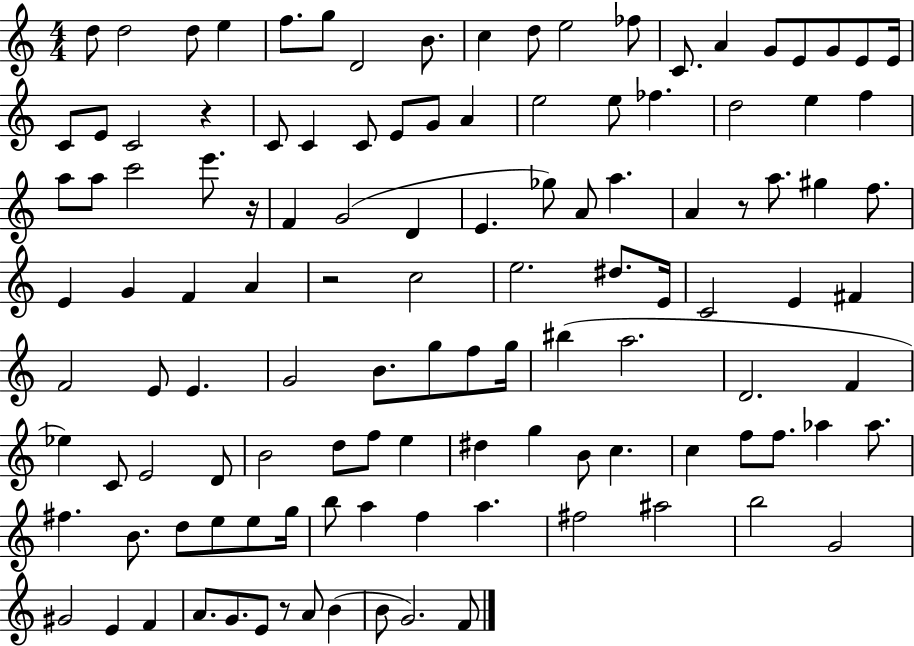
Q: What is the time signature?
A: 4/4